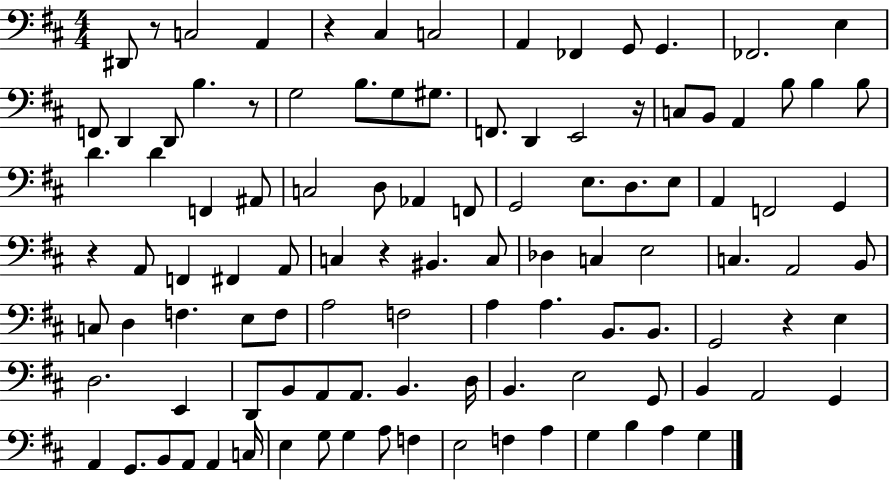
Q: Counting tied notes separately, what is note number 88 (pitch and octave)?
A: A2